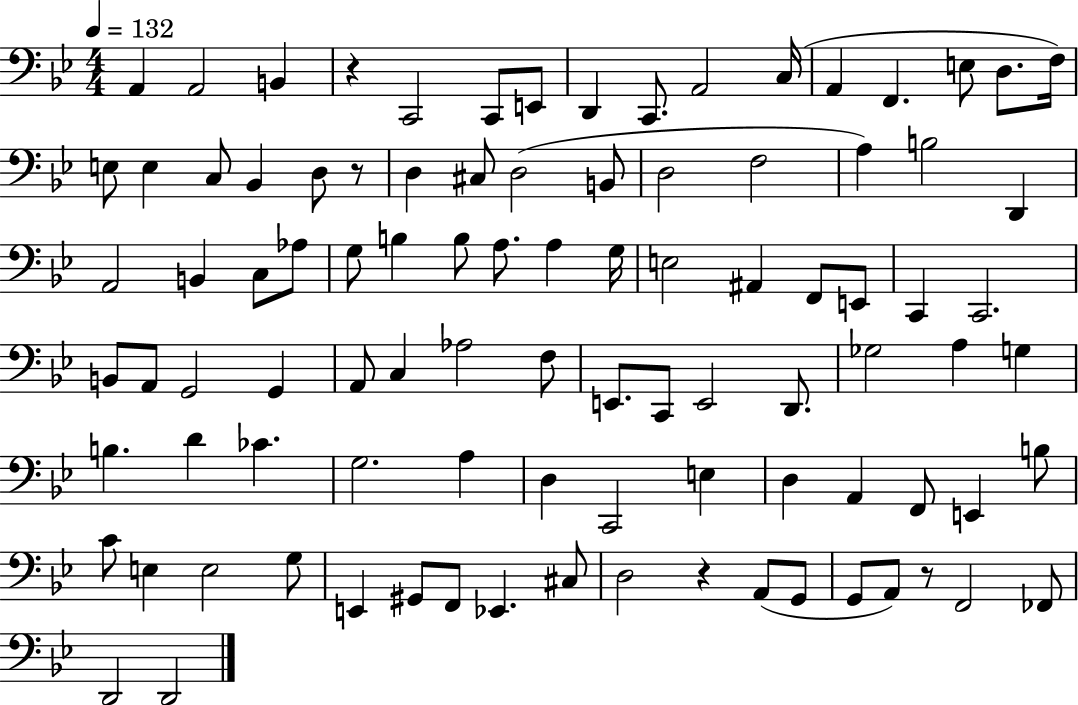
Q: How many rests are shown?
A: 4